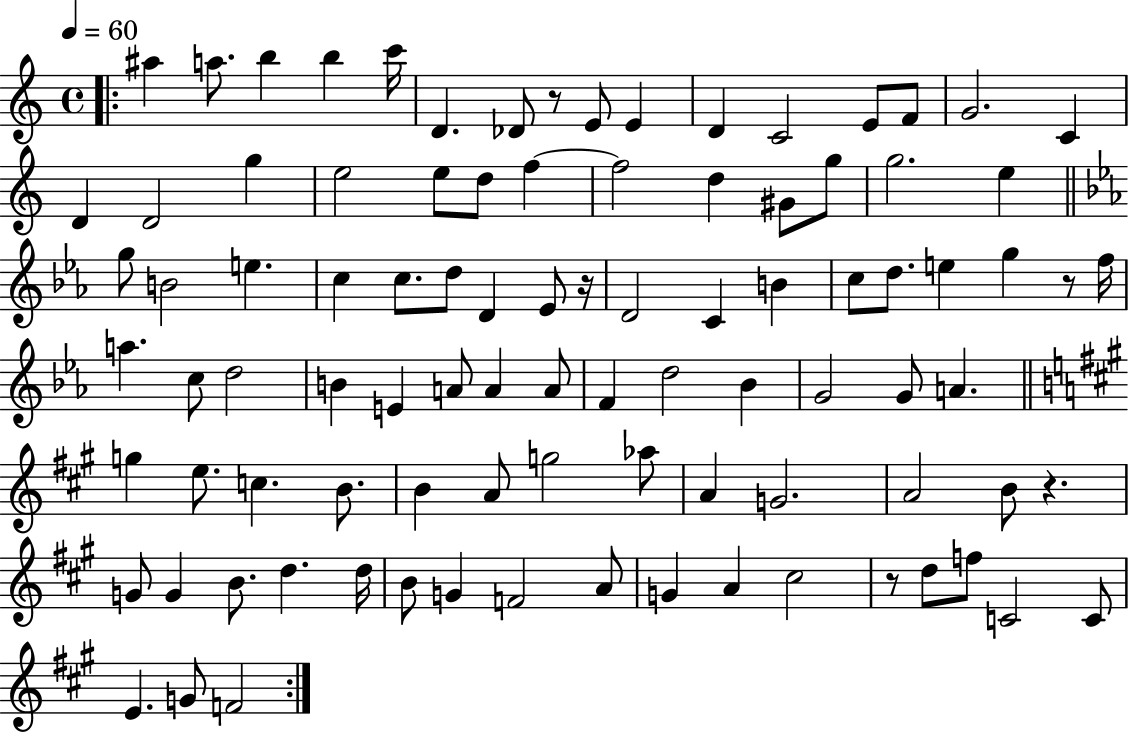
{
  \clef treble
  \time 4/4
  \defaultTimeSignature
  \key c \major
  \tempo 4 = 60
  \repeat volta 2 { \bar ".|:" ais''4 a''8. b''4 b''4 c'''16 | d'4. des'8 r8 e'8 e'4 | d'4 c'2 e'8 f'8 | g'2. c'4 | \break d'4 d'2 g''4 | e''2 e''8 d''8 f''4~ | f''2 d''4 gis'8 g''8 | g''2. e''4 | \break \bar "||" \break \key ees \major g''8 b'2 e''4. | c''4 c''8. d''8 d'4 ees'8 r16 | d'2 c'4 b'4 | c''8 d''8. e''4 g''4 r8 f''16 | \break a''4. c''8 d''2 | b'4 e'4 a'8 a'4 a'8 | f'4 d''2 bes'4 | g'2 g'8 a'4. | \break \bar "||" \break \key a \major g''4 e''8. c''4. b'8. | b'4 a'8 g''2 aes''8 | a'4 g'2. | a'2 b'8 r4. | \break g'8 g'4 b'8. d''4. d''16 | b'8 g'4 f'2 a'8 | g'4 a'4 cis''2 | r8 d''8 f''8 c'2 c'8 | \break e'4. g'8 f'2 | }
}